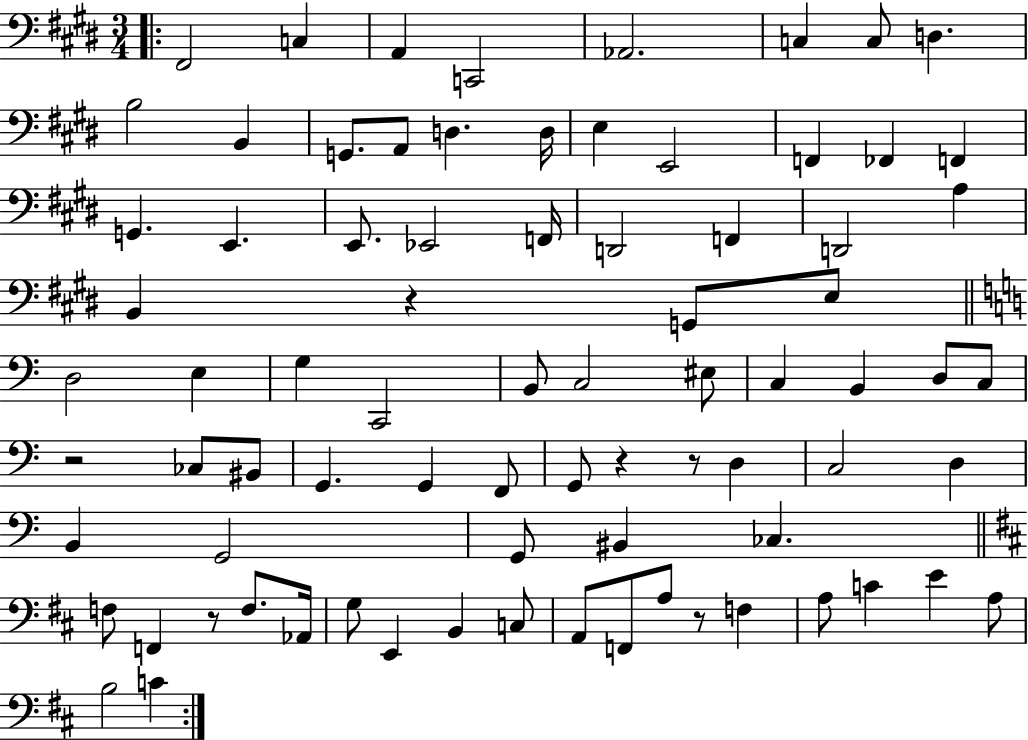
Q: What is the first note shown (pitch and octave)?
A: F#2